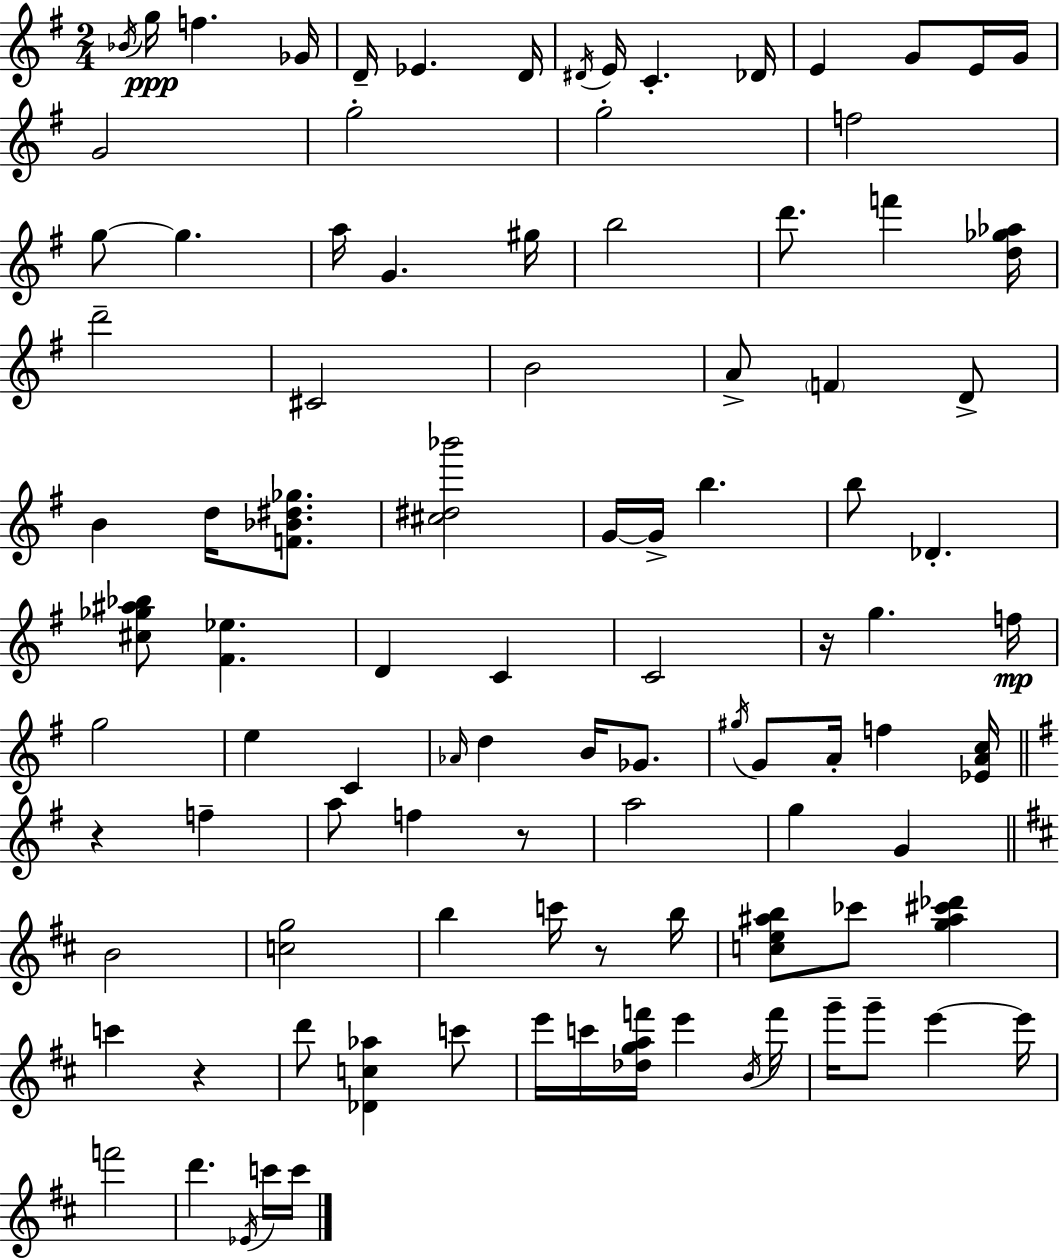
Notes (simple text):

{Bb4/s} G5/s F5/q. Gb4/s D4/s Eb4/q. D4/s {D#4/s} E4/s C4/q. Db4/s E4/q G4/e E4/s G4/s G4/h G5/h G5/h F5/h G5/e G5/q. A5/s G4/q. G#5/s B5/h D6/e. F6/q [D5,Gb5,Ab5]/s D6/h C#4/h B4/h A4/e F4/q D4/e B4/q D5/s [F4,Bb4,D#5,Gb5]/e. [C#5,D#5,Bb6]/h G4/s G4/s B5/q. B5/e Db4/q. [C#5,Gb5,A#5,Bb5]/e [F#4,Eb5]/q. D4/q C4/q C4/h R/s G5/q. F5/s G5/h E5/q C4/q {Ab4/s} D5/q B4/s Gb4/e. {G#5/s} G4/e A4/s F5/q [Eb4,A4,C5]/s R/q F5/q A5/e F5/q R/e A5/h G5/q G4/q B4/h [C5,G5]/h B5/q C6/s R/e B5/s [C5,E5,A#5,B5]/e Cb6/e [G5,A#5,C#6,Db6]/q C6/q R/q D6/e [Db4,C5,Ab5]/q C6/e E6/s C6/s [Db5,G5,A5,F6]/s E6/q {B4/s} F6/s G6/s G6/e E6/q E6/s F6/h D6/q. {Eb4/s} C6/s C6/s